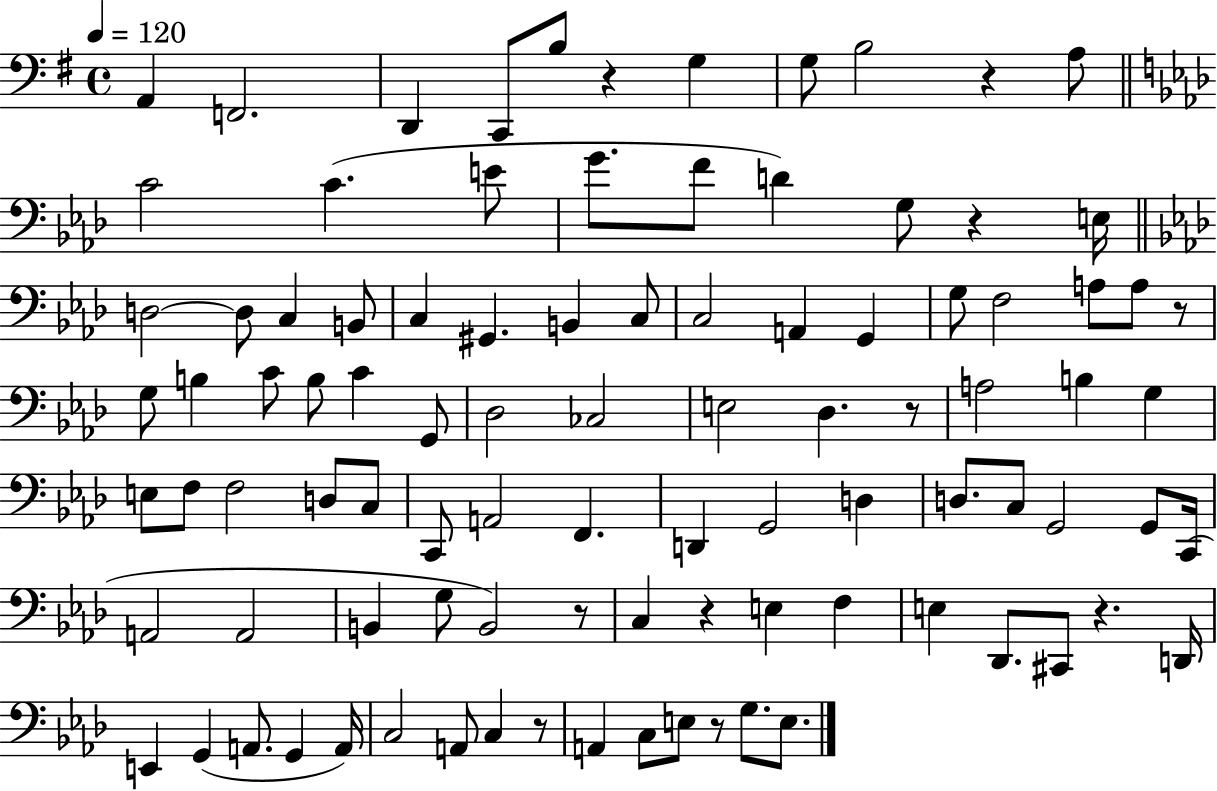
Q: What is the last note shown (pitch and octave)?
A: E3